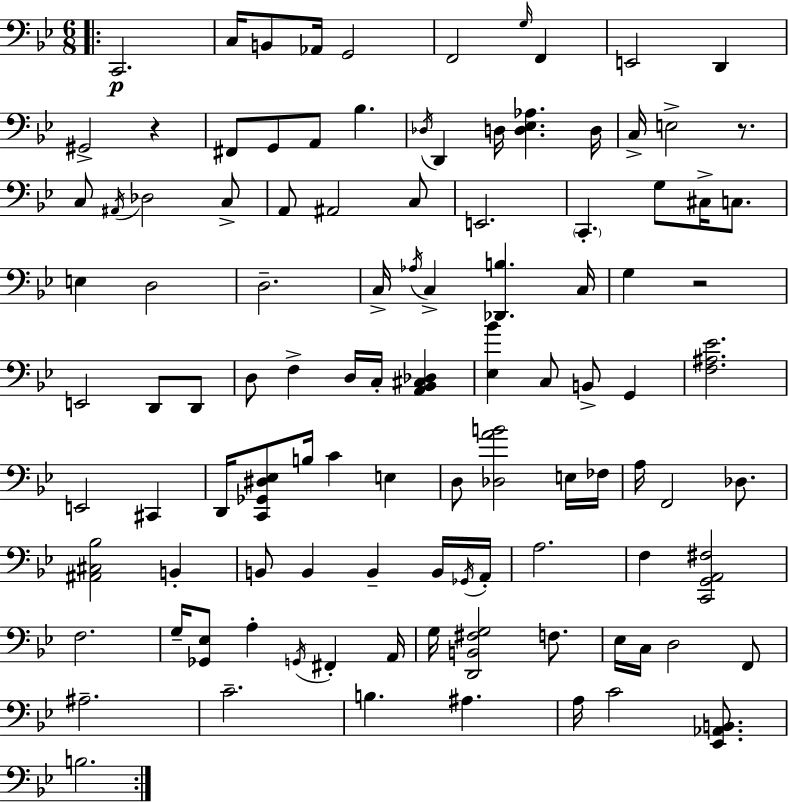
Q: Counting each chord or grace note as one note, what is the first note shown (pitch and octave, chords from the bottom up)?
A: C2